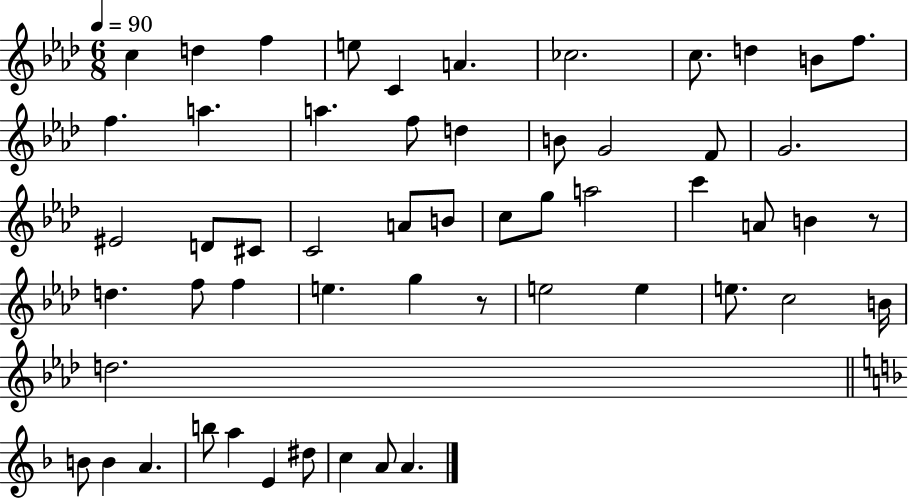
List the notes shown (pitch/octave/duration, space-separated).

C5/q D5/q F5/q E5/e C4/q A4/q. Cb5/h. C5/e. D5/q B4/e F5/e. F5/q. A5/q. A5/q. F5/e D5/q B4/e G4/h F4/e G4/h. E#4/h D4/e C#4/e C4/h A4/e B4/e C5/e G5/e A5/h C6/q A4/e B4/q R/e D5/q. F5/e F5/q E5/q. G5/q R/e E5/h E5/q E5/e. C5/h B4/s D5/h. B4/e B4/q A4/q. B5/e A5/q E4/q D#5/e C5/q A4/e A4/q.